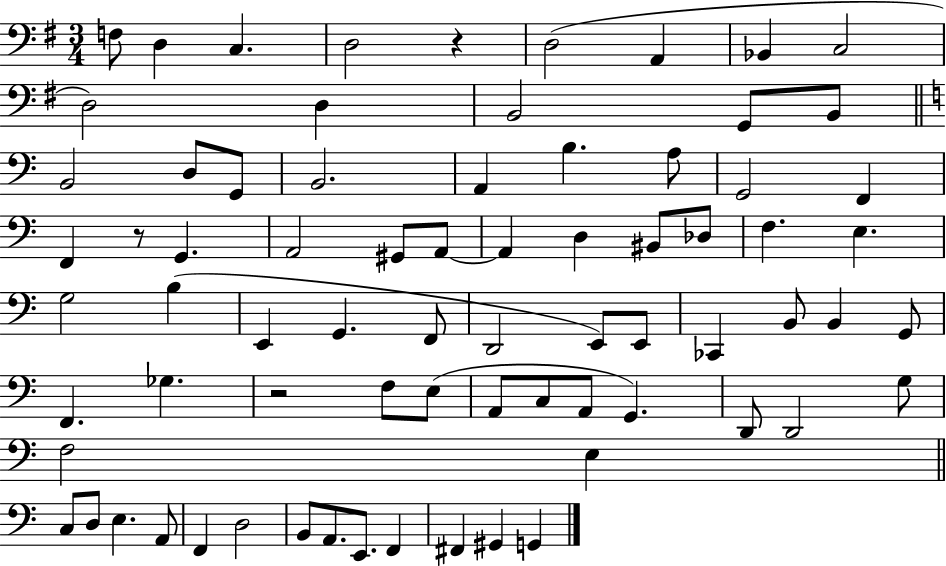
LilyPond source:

{
  \clef bass
  \numericTimeSignature
  \time 3/4
  \key g \major
  f8 d4 c4. | d2 r4 | d2( a,4 | bes,4 c2 | \break d2) d4 | b,2 g,8 b,8 | \bar "||" \break \key c \major b,2 d8 g,8 | b,2. | a,4 b4. a8 | g,2 f,4 | \break f,4 r8 g,4. | a,2 gis,8 a,8~ | a,4 d4 bis,8 des8 | f4. e4. | \break g2 b4( | e,4 g,4. f,8 | d,2 e,8) e,8 | ces,4 b,8 b,4 g,8 | \break f,4. ges4. | r2 f8 e8( | a,8 c8 a,8 g,4.) | d,8 d,2 g8 | \break f2 e4 | \bar "||" \break \key c \major c8 d8 e4. a,8 | f,4 d2 | b,8 a,8. e,8. f,4 | fis,4 gis,4 g,4 | \break \bar "|."
}